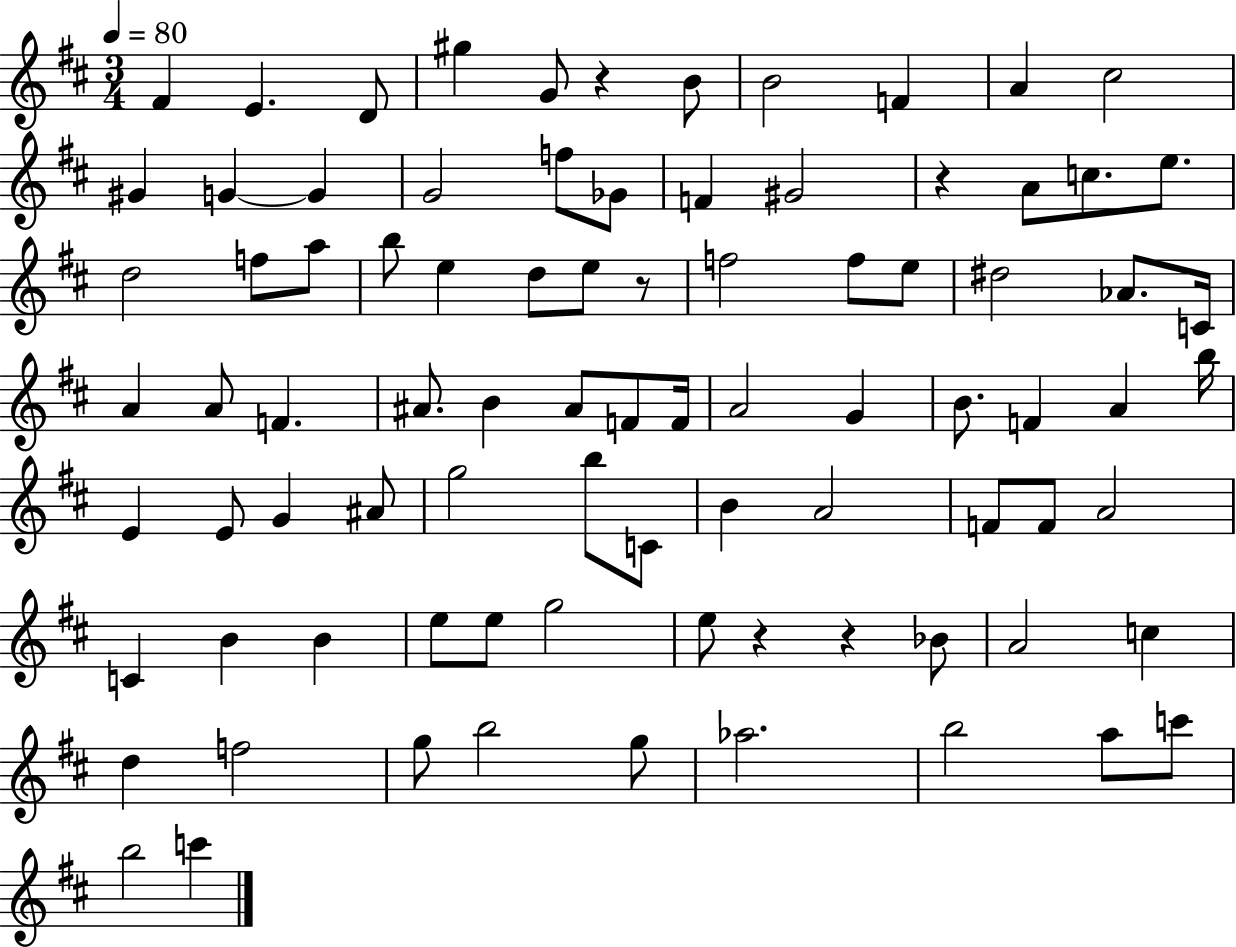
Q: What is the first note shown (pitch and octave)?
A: F#4